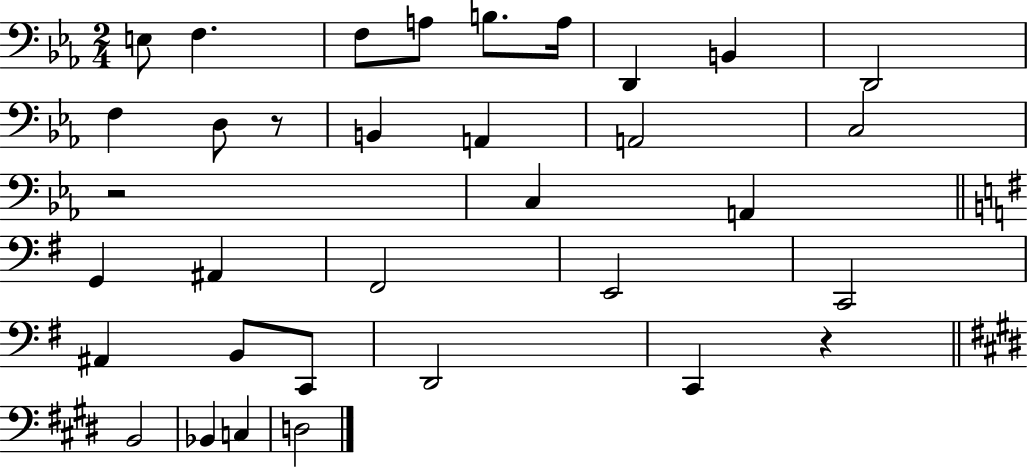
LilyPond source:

{
  \clef bass
  \numericTimeSignature
  \time 2/4
  \key ees \major
  e8 f4. | f8 a8 b8. a16 | d,4 b,4 | d,2 | \break f4 d8 r8 | b,4 a,4 | a,2 | c2 | \break r2 | c4 a,4 | \bar "||" \break \key e \minor g,4 ais,4 | fis,2 | e,2 | c,2 | \break ais,4 b,8 c,8 | d,2 | c,4 r4 | \bar "||" \break \key e \major b,2 | bes,4 c4 | d2 | \bar "|."
}